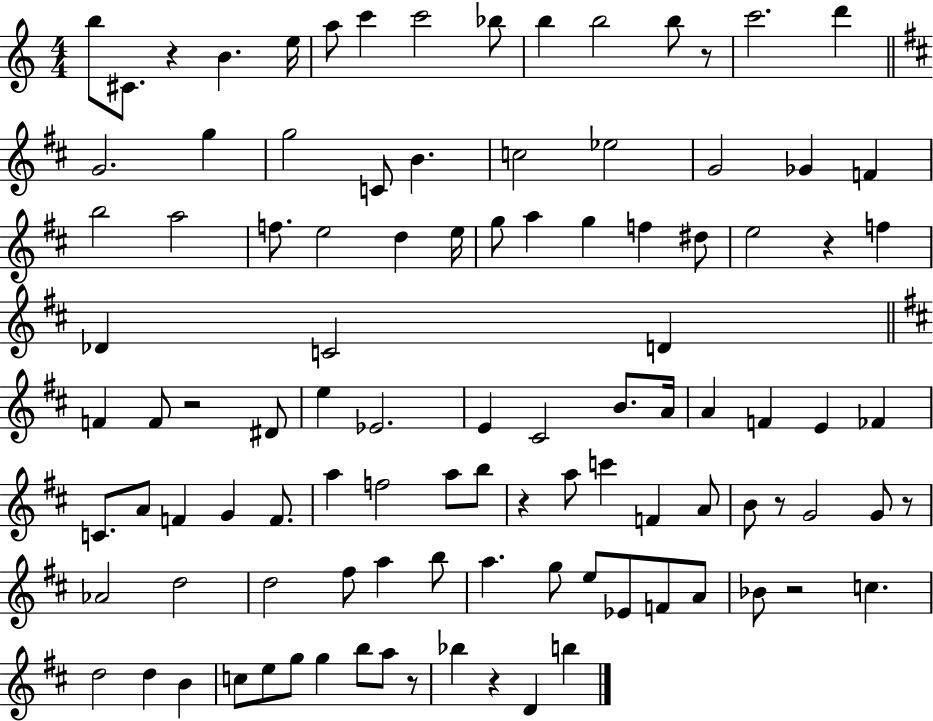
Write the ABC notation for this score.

X:1
T:
M:4/4
L:1/8
K:C
b ^C3/2 z2 B3 e/2 | a c'2 c'4 _b | b2 b4 b z | c'6 d'2 ||
K:D
G6 g2 | g4 =C B3 | =c4 _e4 | G4 _G2 =F2 |
b4 a4 | =f3/2 e4 d2 e/2 | g a2 g2 =f2 ^d | e4 z2 =f2 |
_D2 =C4 =D2 ||
K:Bm
=F2 =F z4 ^D | e2 _E6 | E2 C4 B3/2 A/2 | A2 =F2 E2 _F2 |
=C3/2 A =F2 G2 =F3/2 | a2 =f4 a b | z2 a =c'2 =F2 A | B z G4 G z |
_A4 d4 | d4 f a2 b | a3 g e _E =F A | _B z4 =c3 |
d4 d2 B2 | =c e g g2 b a z | _b2 z2 D2 =b2 |]